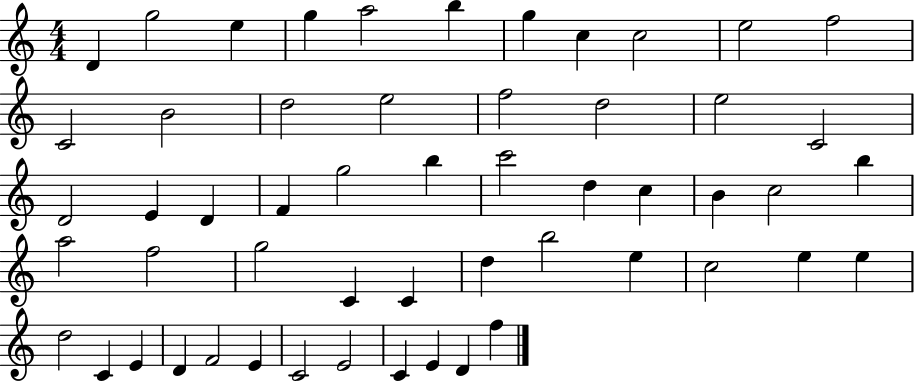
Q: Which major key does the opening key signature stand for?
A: C major